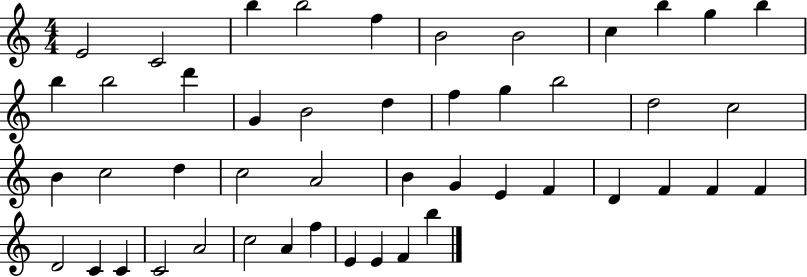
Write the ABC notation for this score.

X:1
T:
M:4/4
L:1/8
K:C
E4 C4 | b2 b4 f2 | B4 B4 | c2 b2 g2 b2 |
b2 b4 d'2 | G2 B4 d2 | f2 g2 b4 | d4 c4 |
B2 c4 d2 | c4 A4 | B2 G2 E2 F2 | D2 F2 F2 F2 |
D4 C2 C2 | C4 A4 | c4 A2 f2 | E2 E2 F2 b2 |]